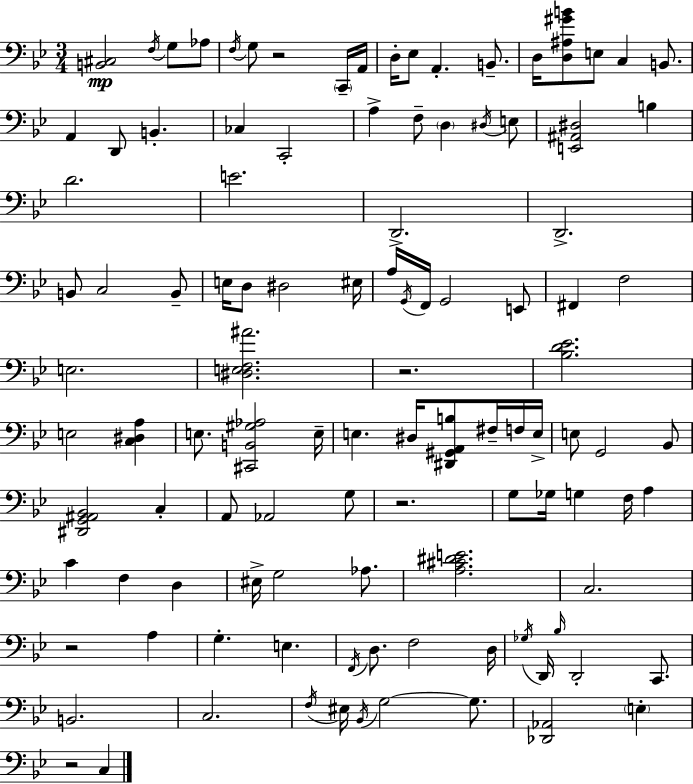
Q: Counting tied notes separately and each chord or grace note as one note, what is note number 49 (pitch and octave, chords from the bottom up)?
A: [D#3,E3,F3,A#4]